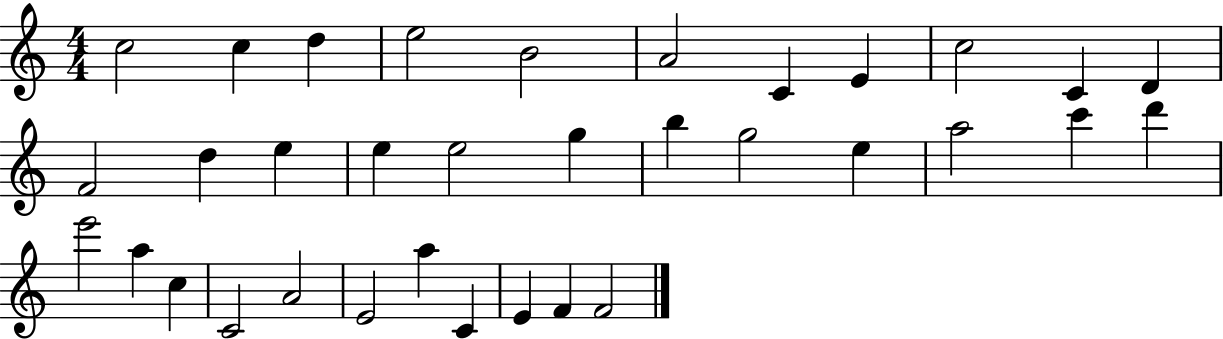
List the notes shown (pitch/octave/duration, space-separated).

C5/h C5/q D5/q E5/h B4/h A4/h C4/q E4/q C5/h C4/q D4/q F4/h D5/q E5/q E5/q E5/h G5/q B5/q G5/h E5/q A5/h C6/q D6/q E6/h A5/q C5/q C4/h A4/h E4/h A5/q C4/q E4/q F4/q F4/h